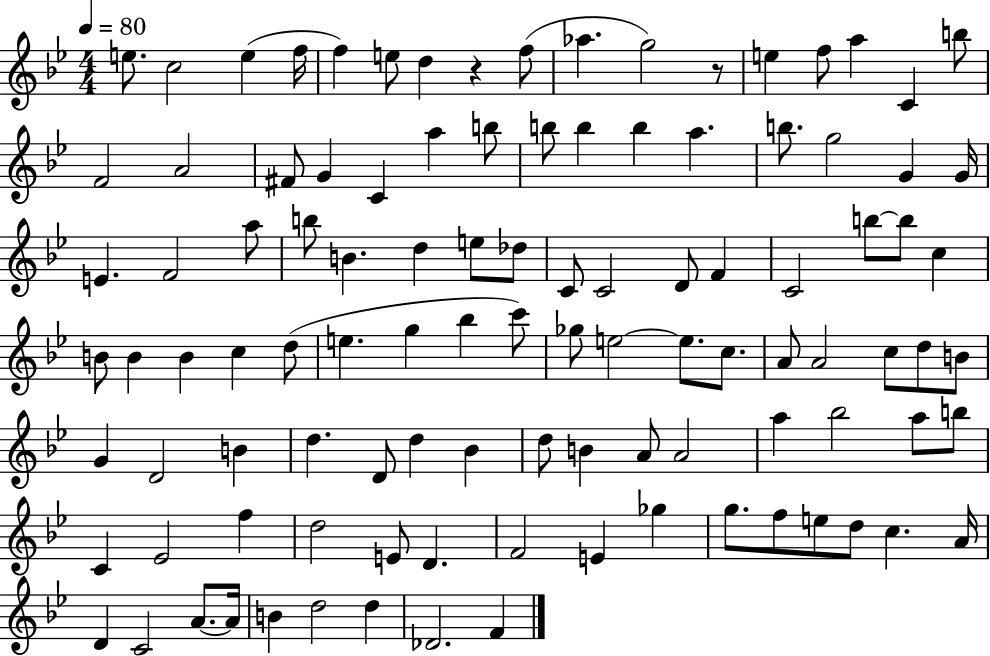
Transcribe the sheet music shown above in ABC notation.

X:1
T:
M:4/4
L:1/8
Q:1/4=80
K:Bb
=e3/2 c4 (=e2 f/2 | f2) =e d2 z2 (f | _a3 g4) z | =e2 f a2 C2 =b |
F4 A4 | ^F G2 C2 a2 =b | =b =b2 =b2 a3 | =b3/2 g4 G2 G/2 |
=E3 F4 a | =b =B3 d2 =e _d | C C4 D F2 | C4 =b- =b c2 |
=B =B2 =B2 c2 (d | =e3 g2 b2 c') | _g =e4- =e3/2 c3/2 | A A4 c d =B |
G2 D4 =B2 | d3 D d2 B2 | d =B2 A A4 | a2 b4 a =b |
C2 E4 f2 | d4 =E D3 | F4 =E2 _g2 | g3/2 f =e d c3 A/2 |
D2 C4 A3/2- A/2 | =B2 d4 d2 | _D6 F2 |]